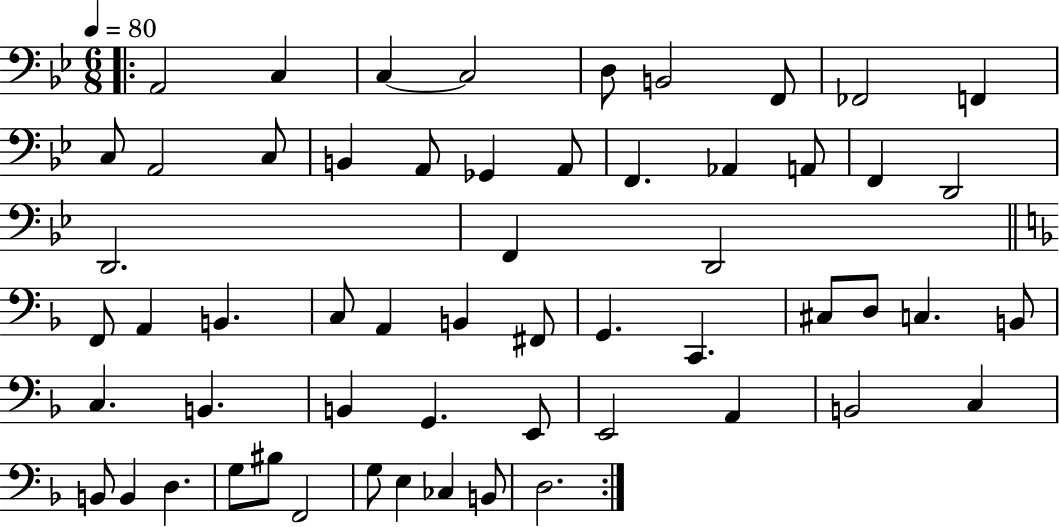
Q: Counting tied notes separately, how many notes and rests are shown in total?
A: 57